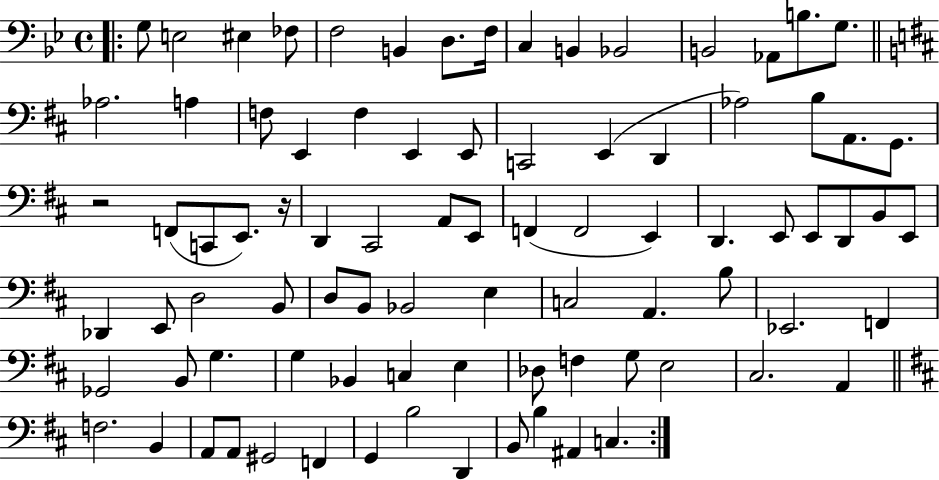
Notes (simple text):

G3/e E3/h E#3/q Fb3/e F3/h B2/q D3/e. F3/s C3/q B2/q Bb2/h B2/h Ab2/e B3/e. G3/e. Ab3/h. A3/q F3/e E2/q F3/q E2/q E2/e C2/h E2/q D2/q Ab3/h B3/e A2/e. G2/e. R/h F2/e C2/e E2/e. R/s D2/q C#2/h A2/e E2/e F2/q F2/h E2/q D2/q. E2/e E2/e D2/e B2/e E2/e Db2/q E2/e D3/h B2/e D3/e B2/e Bb2/h E3/q C3/h A2/q. B3/e Eb2/h. F2/q Gb2/h B2/e G3/q. G3/q Bb2/q C3/q E3/q Db3/e F3/q G3/e E3/h C#3/h. A2/q F3/h. B2/q A2/e A2/e G#2/h F2/q G2/q B3/h D2/q B2/e B3/q A#2/q C3/q.